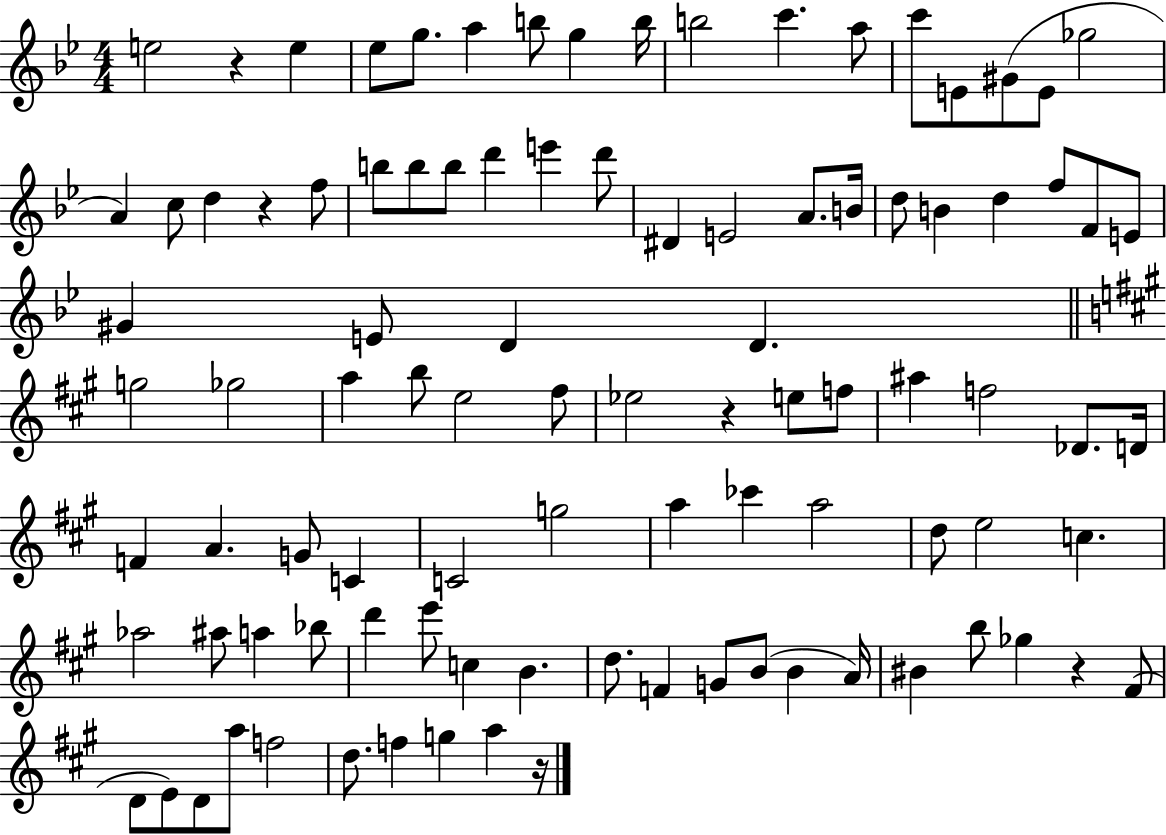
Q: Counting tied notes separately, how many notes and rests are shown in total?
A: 97